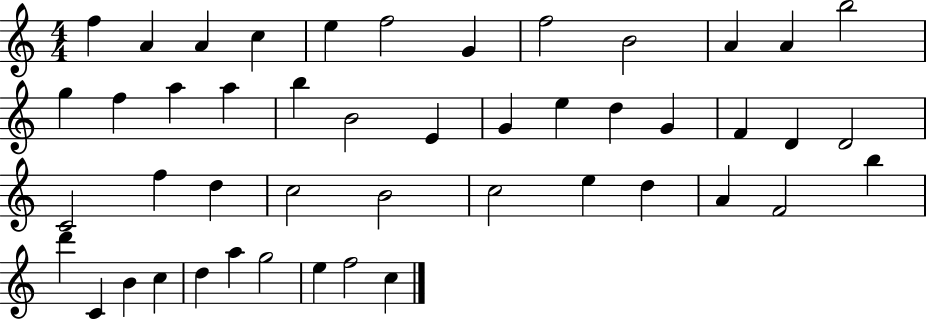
{
  \clef treble
  \numericTimeSignature
  \time 4/4
  \key c \major
  f''4 a'4 a'4 c''4 | e''4 f''2 g'4 | f''2 b'2 | a'4 a'4 b''2 | \break g''4 f''4 a''4 a''4 | b''4 b'2 e'4 | g'4 e''4 d''4 g'4 | f'4 d'4 d'2 | \break c'2 f''4 d''4 | c''2 b'2 | c''2 e''4 d''4 | a'4 f'2 b''4 | \break d'''4 c'4 b'4 c''4 | d''4 a''4 g''2 | e''4 f''2 c''4 | \bar "|."
}